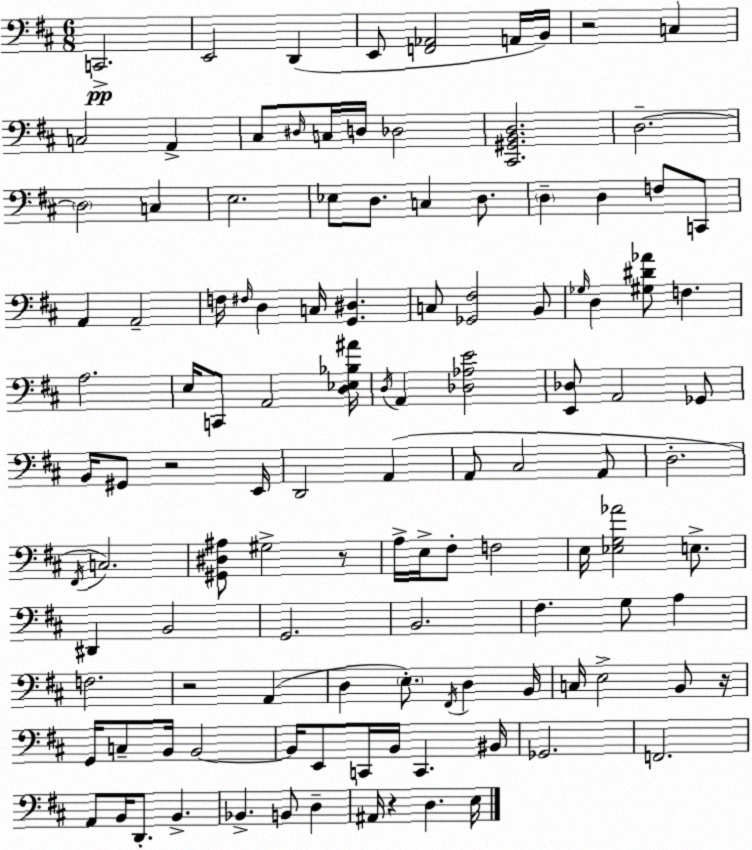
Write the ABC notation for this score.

X:1
T:
M:6/8
L:1/8
K:D clef=bass
!pp!!accent!=C,,6 | E,,4 (D,,2 | E,, [=F,,_A,,]4 =A,,/2 B,,/2) | z4 =C,2 |
=C,4 !accent!A,,2 | C, {^D,/2} =C,/2 =D,/2 _D,4 | [C,,^G,,B,,D,]6 | !tenuto!D,6- |
D,4 =C,2 | E,6 | _E, D,3/2 =C,2 D,3/2 | !tenuto!D,2 D,2 =F, =C,, |
A,,2 !tenuto!A,,4 | =F,/2 {^F,/2} D,2 =C,/2 [G,,^D,]3 | =C, [_G,,F,]4 B,, | {_G,/2} D,2 [^G,^D_A] =F,3 |
A,6 | E,/2 =C,, A,,4 [D,_E,_B,^A]/2 | {/D,/2} A,,2 [_D,_A,E]4 | [E,,_D,] A,,4 _G,, |
B,,/2 ^G,, z4 E,,/2 | D,,4 (A,,2 | A,, C,4 A,, | .D,6 |
{/F,,/2} =C,6) | [^G,,^D,^A,] !accent!^G,4 z | !accent!A,/2 !accent!E,/2 .F, =F,4 | E,/2 [_E,G,_A]4 !accent!=E,3/2 |
^D,,2 B,,4 | G,,6 | B,,6 | F,3 G, A,2 |
=F,6 | z4 (A,,2 | D,2 .E,3/2) {/F,,/2} D,2 B,,/2 | =C,/2 !accent!E,4 B,, z/2 |
G,,/2 !tenuto!=C, B,,/2 B,,4- | B,,/2 E,, =C,,/2 B,,/2 =C,,3 ^B,,/2 | _G,,6 | =F,,6 |
A,, B,,/2 .D,,3/2 !accent!B,,3 | !accent!_B,,3 =B,, !tenuto!D,2 | ^A,,/2 z2 D,3 E,/2 |]